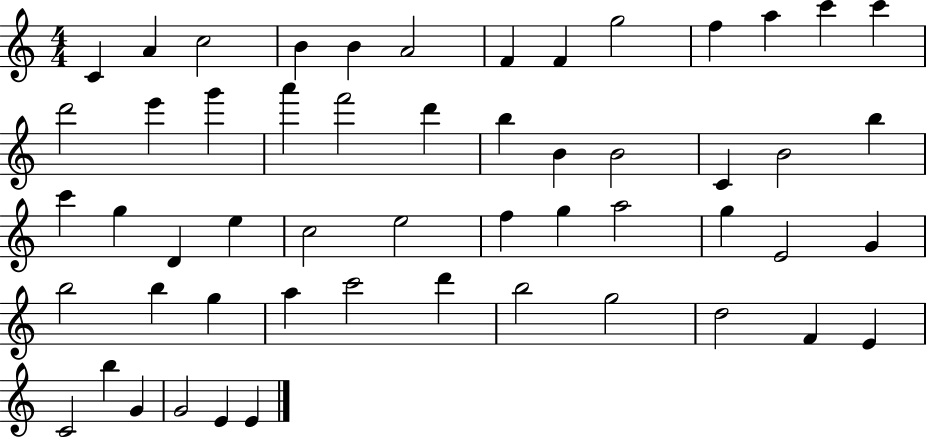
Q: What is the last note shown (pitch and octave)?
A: E4